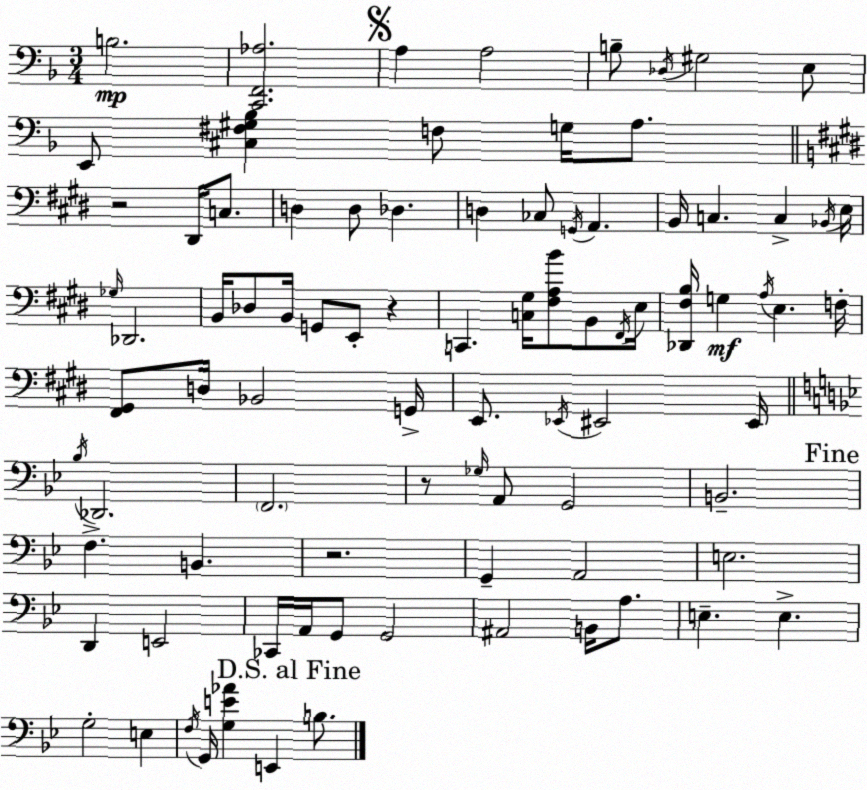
X:1
T:
M:3/4
L:1/8
K:F clef=bass
!mp!=B,6 | [C,,F,,_A,]6 !segno!| A,2 A,4 | !tenuto!=B, {/_D,/2} ^G,4 E, |
E,, [^C,^F,^G,B,]2 =F, =G,/2 A,3/2 ||
K:E clef=bass
z4 D,,/2 =C,3/2 | =D,2 =D, _D,3 | =D,2 _C, {/=G,,/2} A,,3 | B,,/2 =C,3 !accent!=C,2 {/_B,,/2} E,/2 |
{_G,/2} _D,,6 | B,,/2 _D, B,,/2 =G,, .E,, z2 | =C,,3 [=C,G,]/2 [F,A,B] B,, {/F,,/2} E,/2 | [_D,,F,B,]/2 !mf!=G,2 {/A,/2} E,3 .=F,/2 |
[F,,G,,] =D,/2 _B,,4 !accent!=G,,/2 | E,,3/2 {/_E,,/2} ^E,,4 ^E,,/2 ||
K:Bb clef=bass
{/B,/2} _D,,6 | F,,6 | z {_G,/2} A,, =G,,4 | !tenuto!=B,,6 "^Fine"|
!accent!F,3 =B,,3 | z6 | !tenuto!G,,2 A,,4 | =E,6 |
D,,2 =E,,4 | _C,,/2 A,,/2 G,, G,,4 | ^A,,4 =B,,/2 =A,3/2 | !tenuto!=E,3 !accent!=E,3 |
.G,4 =E,2 | {/F,/2} G,,/2 [G,=E_A]2 =E,,2 =B,3/2 "^D.S. al Fine"|]